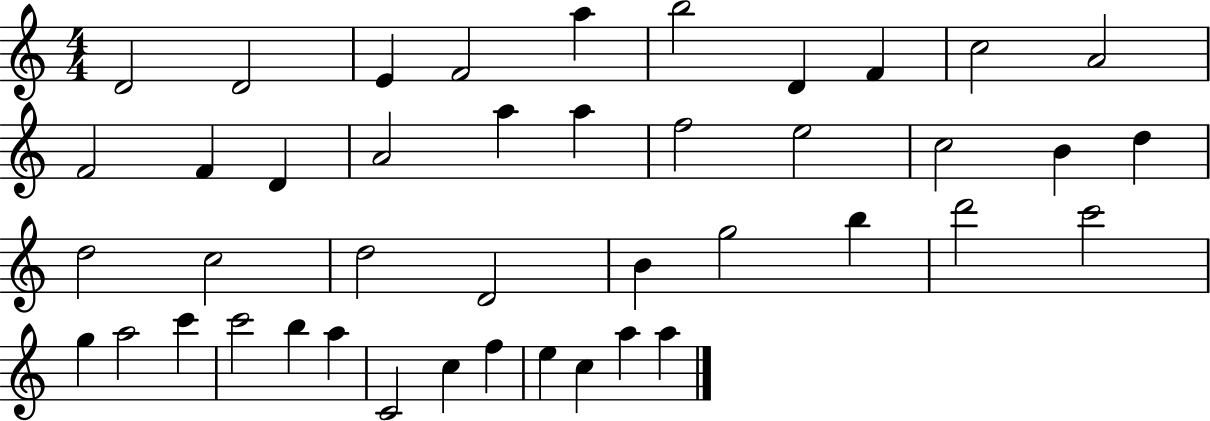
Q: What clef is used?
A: treble